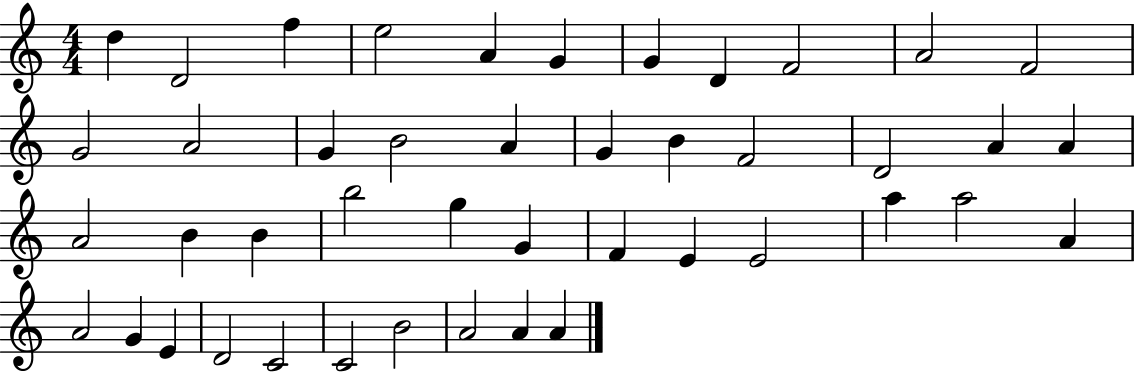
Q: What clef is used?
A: treble